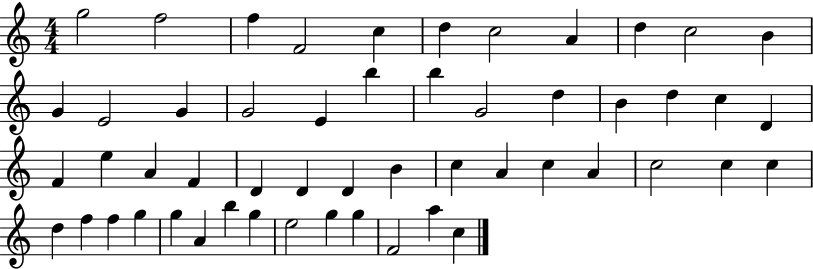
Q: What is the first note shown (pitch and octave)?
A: G5